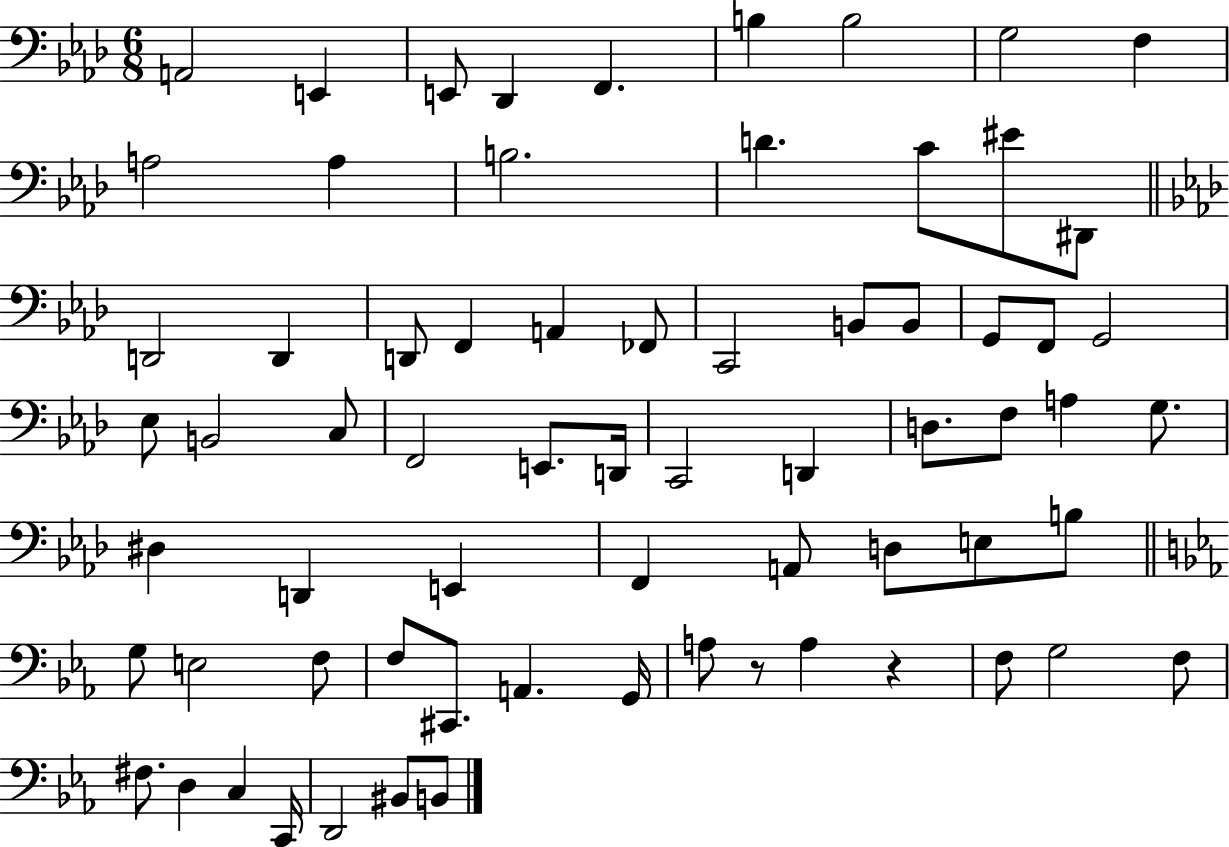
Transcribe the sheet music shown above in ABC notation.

X:1
T:
M:6/8
L:1/8
K:Ab clef=bass
=A,,4 =E,,2 | =E,, D,,2 F,,3 | =B,2 =B,4 | G,4 F,2 |
=A,4 =A,2 | =B,6 | =D3 C ^E ^D,, ||
K:Fm clef=bass
=D,,4 =D,,2 | =D,, F,,2 =A,,2 _F,, | C,,4 =B,, =B,, | G,, F,, G,,4 |
E, =B,,4 C, | F,,4 =E,,3/2 =D,,/2 | C,,4 =D,,2 | =D,3/2 F, =A,2 G,3/2 |
^D,2 =D,,2 =E,,2 | F,,2 =A,, =D, =E, =B, ||
K:Cm clef=bass
G, =E,4 F, | F, ^C,,3/2 =A,,3 G,,/2 | =A, z =A,2 z2 | F, G,4 F, |
^F,3/2 D,2 C,2 C,,/2 | D,,4 ^B,, =B,, |]